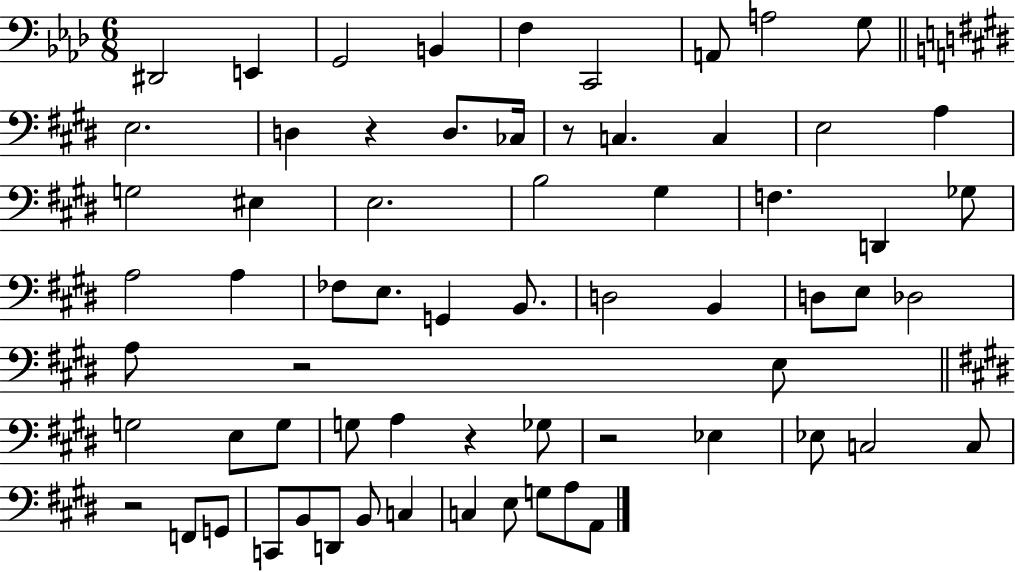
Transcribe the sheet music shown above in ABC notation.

X:1
T:
M:6/8
L:1/8
K:Ab clef=bass
^D,,4 =E,,2 | G,,4 =B,,2 | F,2 C,,4 | =A,, =A,4 G, ||
K:E clef=bass
E,6 | =D,2 z2 =D,3/2 _C,/2 | z =C,3 =C,2 | E,4 A,2 |
=G,4 ^E,2 | E,6 | B,4 G,2 | =F,3 =D,,2 _G, |
A,4 A,2 | _F, E,3/2 =G,,2 B,,3/2 | =D,4 B,,2 | =D, E, _D,4 |
A, z4 E, ||
K:E clef=bass
=G,4 E, =G, | =G, A,2 z2 _G, | z4 _E,2 | _E, =C,4 =C, |
z4 =F,, =G,, | =C,, B,, =D,, B,, =C,2 | =C,2 E, =G, A, A,, |]